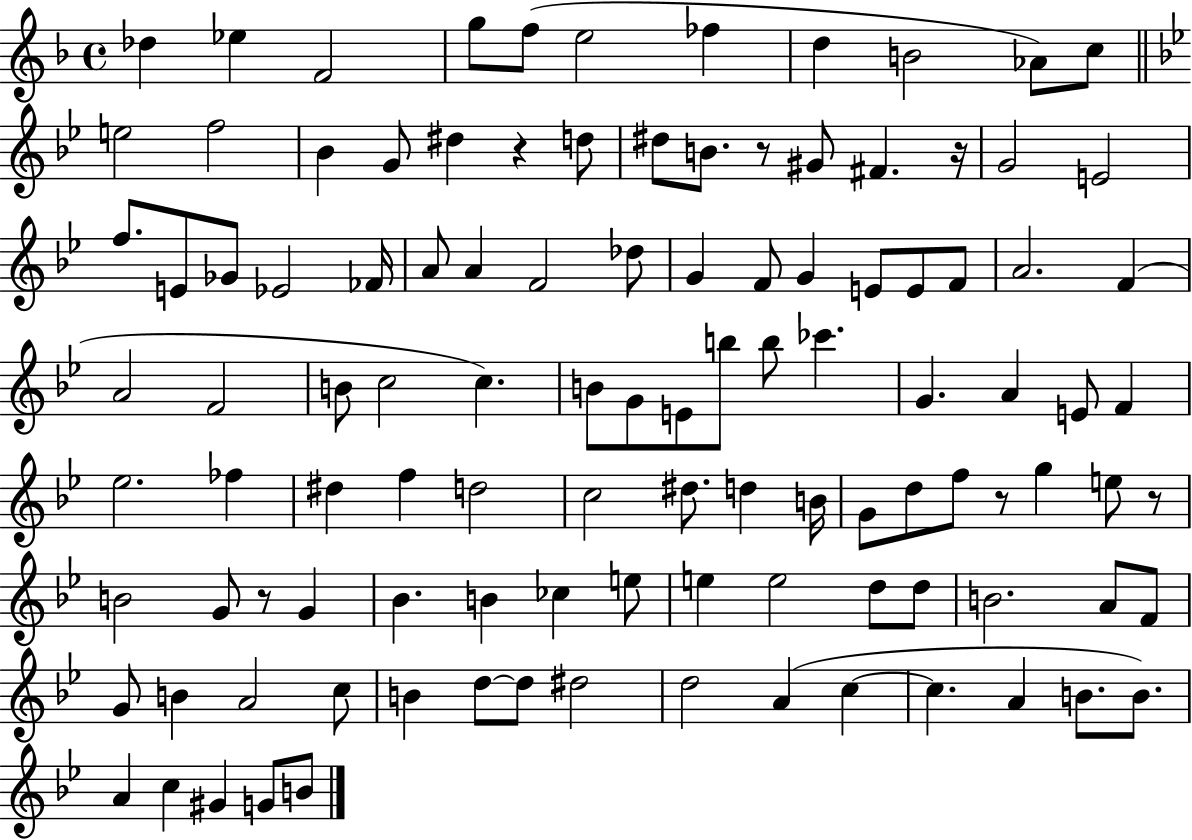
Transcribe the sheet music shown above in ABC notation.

X:1
T:
M:C
L:1/8
K:F
_d2 _e2 F4 | g (f e4 _f2 | d2 =B4 _A) c ||
K:Bb
=e4 f4 | B2 G ^d2 z2 =d | ^d =B3/2 z ^G ^F3 z/2 | G4 =E4 |
f3/2 =E _G _E4 _F/2 | A A2 F4 _d | G2 F G2 =E =E F | A6 (F2 |
A4 F4 | =B c4 c3) | =B G =E =b =b _c'3 | G3 A2 =E F2 |
e6 _f2 | ^d2 f2 =d4 | c4 ^d3/2 =d2 =B/2 | G d f z g2 =e z |
=B4 G z G2 | B3 =B2 _c2 =e | =e2 =e4 d d | =B6 A F |
G =B2 A4 c | =B2 d- d ^d4 | d4 (A2 c2- | c3 A2 =B3/2 =B3/2) |
A2 c2 ^G2 =G =B |]